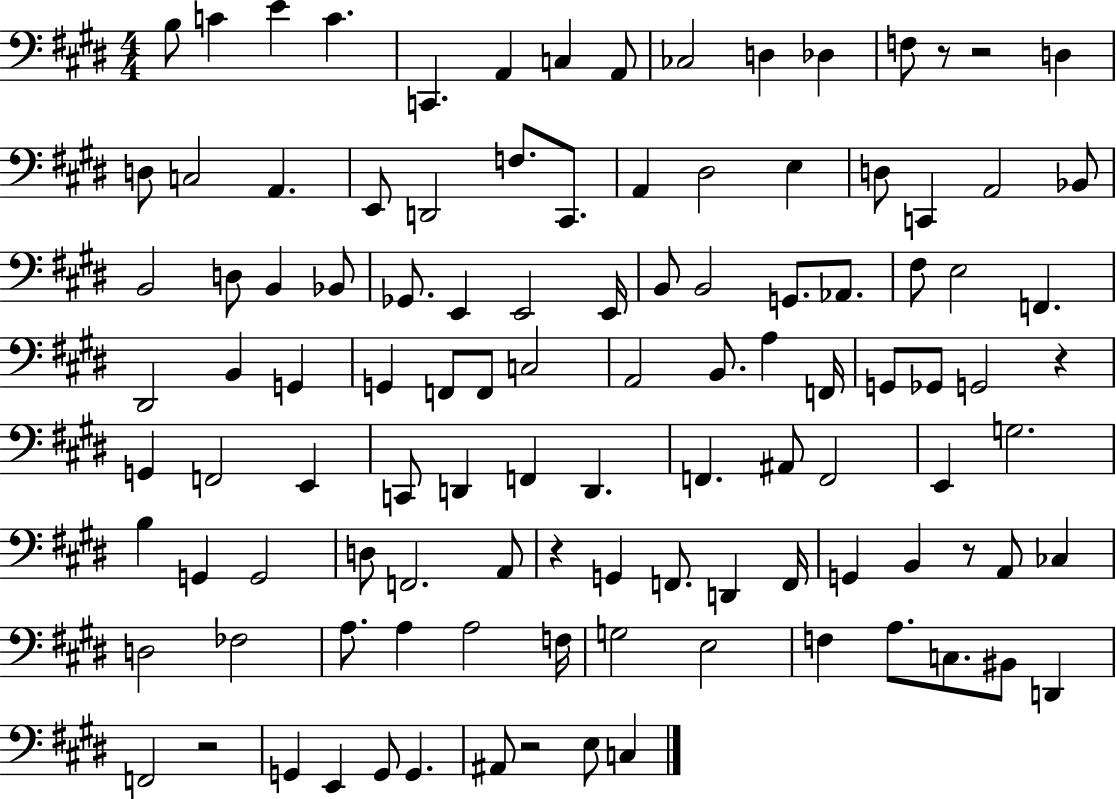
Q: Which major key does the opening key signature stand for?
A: E major